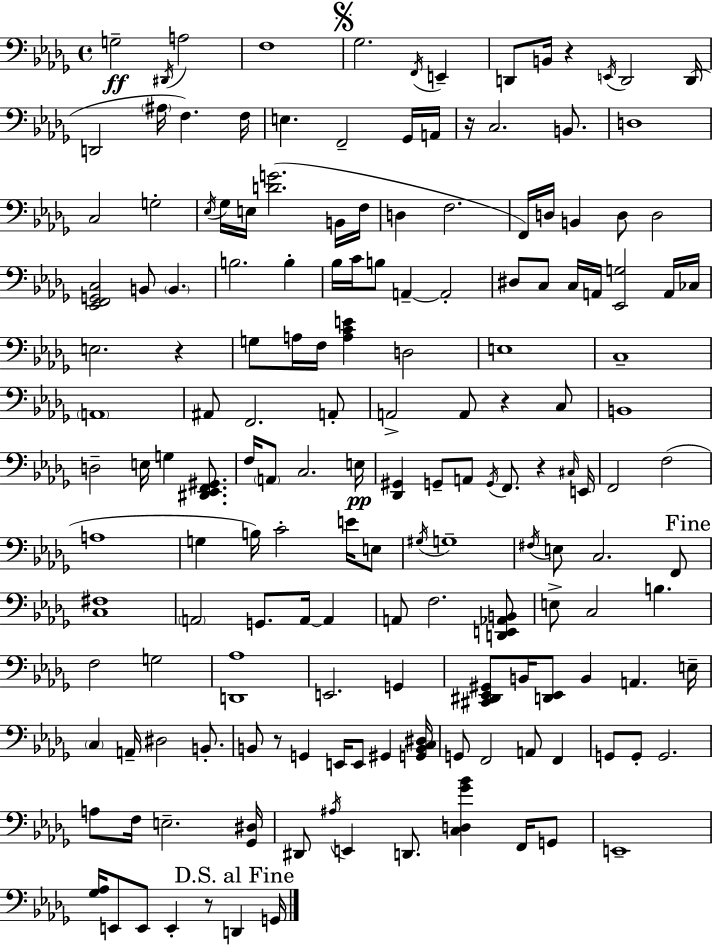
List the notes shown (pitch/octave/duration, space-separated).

G3/h {D#2/s} A3/h F3/w Gb3/h. {F2/s} E2/q D2/e B2/s R/q {E2/s} D2/h D2/s D2/h A#3/s F3/q. F3/s E3/q. F2/h Gb2/s A2/s R/s C3/h. B2/e. D3/w C3/h G3/h {Eb3/s} Gb3/s E3/s [D4,G4]/h. B2/s F3/s D3/q F3/h. F2/s D3/s B2/q D3/e D3/h [Eb2,F2,G2,C3]/h B2/e B2/q. B3/h. B3/q Bb3/s C4/s B3/e A2/q A2/h D#3/e C3/e C3/s A2/s [Eb2,G3]/h A2/s Cb3/s E3/h. R/q G3/e A3/s F3/s [A3,C4,E4]/q D3/h E3/w C3/w A2/w A#2/e F2/h. A2/e A2/h A2/e R/q C3/e B2/w D3/h E3/s G3/q [D#2,Eb2,F2,G#2]/e. F3/s A2/e C3/h. E3/s [Db2,G#2]/q G2/e A2/e {G2/s} F2/e. R/q {C#3/s} E2/s F2/h F3/h A3/w G3/q B3/s C4/h E4/s E3/e {G#3/s} G3/w {F#3/s} E3/e C3/h. F2/e [C3,F#3]/w A2/h G2/e. A2/s A2/q A2/e F3/h. [D2,E2,Ab2,B2]/e E3/e C3/h B3/q. F3/h G3/h [D2,Ab3]/w E2/h. G2/q [C#2,D#2,Eb2,G#2]/e B2/s [D2,Eb2]/e B2/q A2/q. E3/s C3/q A2/s D#3/h B2/e. B2/e R/e G2/q E2/s E2/e G#2/q [G2,B2,C3,D#3]/s G2/e F2/h A2/e F2/q G2/e G2/e G2/h. A3/e F3/s E3/h. [Gb2,D#3]/s D#2/e {A#3/s} E2/q D2/e. [C3,D3,Gb4,Bb4]/q F2/s G2/e E2/w [Gb3,Ab3]/s E2/e E2/e E2/q R/e D2/q G2/s